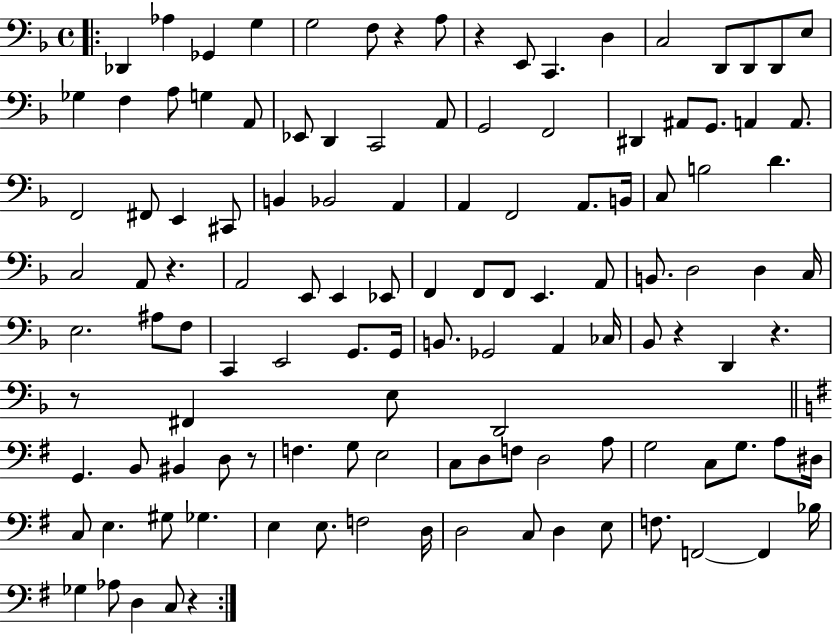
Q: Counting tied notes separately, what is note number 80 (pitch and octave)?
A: D3